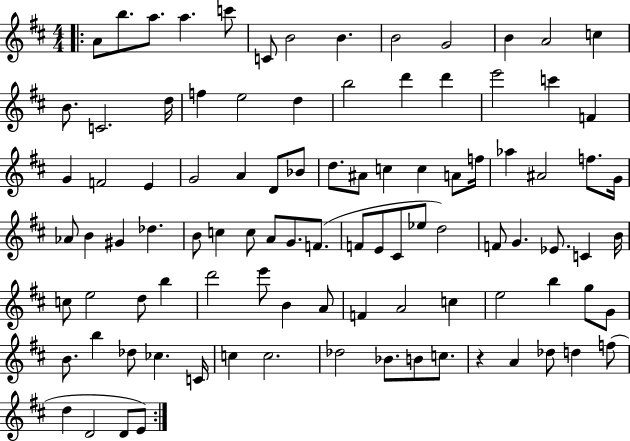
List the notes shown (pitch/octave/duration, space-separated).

A4/e B5/e. A5/e. A5/q. C6/e C4/e B4/h B4/q. B4/h G4/h B4/q A4/h C5/q B4/e. C4/h. D5/s F5/q E5/h D5/q B5/h D6/q D6/q E6/h C6/q F4/q G4/q F4/h E4/q G4/h A4/q D4/e Bb4/e D5/e. A#4/e C5/q C5/q A4/e F5/s Ab5/q A#4/h F5/e. G4/s Ab4/e B4/q G#4/q Db5/q. B4/e C5/q C5/e A4/e G4/e. F4/e. F4/e E4/e C#4/e Eb5/e D5/h F4/e G4/q. Eb4/e. C4/q B4/s C5/e E5/h D5/e B5/q D6/h E6/e B4/q A4/e F4/q A4/h C5/q E5/h B5/q G5/e G4/e B4/e. B5/q Db5/e Cb5/q. C4/s C5/q C5/h. Db5/h Bb4/e. B4/e C5/e. R/q A4/q Db5/e D5/q F5/e D5/q D4/h D4/e E4/e